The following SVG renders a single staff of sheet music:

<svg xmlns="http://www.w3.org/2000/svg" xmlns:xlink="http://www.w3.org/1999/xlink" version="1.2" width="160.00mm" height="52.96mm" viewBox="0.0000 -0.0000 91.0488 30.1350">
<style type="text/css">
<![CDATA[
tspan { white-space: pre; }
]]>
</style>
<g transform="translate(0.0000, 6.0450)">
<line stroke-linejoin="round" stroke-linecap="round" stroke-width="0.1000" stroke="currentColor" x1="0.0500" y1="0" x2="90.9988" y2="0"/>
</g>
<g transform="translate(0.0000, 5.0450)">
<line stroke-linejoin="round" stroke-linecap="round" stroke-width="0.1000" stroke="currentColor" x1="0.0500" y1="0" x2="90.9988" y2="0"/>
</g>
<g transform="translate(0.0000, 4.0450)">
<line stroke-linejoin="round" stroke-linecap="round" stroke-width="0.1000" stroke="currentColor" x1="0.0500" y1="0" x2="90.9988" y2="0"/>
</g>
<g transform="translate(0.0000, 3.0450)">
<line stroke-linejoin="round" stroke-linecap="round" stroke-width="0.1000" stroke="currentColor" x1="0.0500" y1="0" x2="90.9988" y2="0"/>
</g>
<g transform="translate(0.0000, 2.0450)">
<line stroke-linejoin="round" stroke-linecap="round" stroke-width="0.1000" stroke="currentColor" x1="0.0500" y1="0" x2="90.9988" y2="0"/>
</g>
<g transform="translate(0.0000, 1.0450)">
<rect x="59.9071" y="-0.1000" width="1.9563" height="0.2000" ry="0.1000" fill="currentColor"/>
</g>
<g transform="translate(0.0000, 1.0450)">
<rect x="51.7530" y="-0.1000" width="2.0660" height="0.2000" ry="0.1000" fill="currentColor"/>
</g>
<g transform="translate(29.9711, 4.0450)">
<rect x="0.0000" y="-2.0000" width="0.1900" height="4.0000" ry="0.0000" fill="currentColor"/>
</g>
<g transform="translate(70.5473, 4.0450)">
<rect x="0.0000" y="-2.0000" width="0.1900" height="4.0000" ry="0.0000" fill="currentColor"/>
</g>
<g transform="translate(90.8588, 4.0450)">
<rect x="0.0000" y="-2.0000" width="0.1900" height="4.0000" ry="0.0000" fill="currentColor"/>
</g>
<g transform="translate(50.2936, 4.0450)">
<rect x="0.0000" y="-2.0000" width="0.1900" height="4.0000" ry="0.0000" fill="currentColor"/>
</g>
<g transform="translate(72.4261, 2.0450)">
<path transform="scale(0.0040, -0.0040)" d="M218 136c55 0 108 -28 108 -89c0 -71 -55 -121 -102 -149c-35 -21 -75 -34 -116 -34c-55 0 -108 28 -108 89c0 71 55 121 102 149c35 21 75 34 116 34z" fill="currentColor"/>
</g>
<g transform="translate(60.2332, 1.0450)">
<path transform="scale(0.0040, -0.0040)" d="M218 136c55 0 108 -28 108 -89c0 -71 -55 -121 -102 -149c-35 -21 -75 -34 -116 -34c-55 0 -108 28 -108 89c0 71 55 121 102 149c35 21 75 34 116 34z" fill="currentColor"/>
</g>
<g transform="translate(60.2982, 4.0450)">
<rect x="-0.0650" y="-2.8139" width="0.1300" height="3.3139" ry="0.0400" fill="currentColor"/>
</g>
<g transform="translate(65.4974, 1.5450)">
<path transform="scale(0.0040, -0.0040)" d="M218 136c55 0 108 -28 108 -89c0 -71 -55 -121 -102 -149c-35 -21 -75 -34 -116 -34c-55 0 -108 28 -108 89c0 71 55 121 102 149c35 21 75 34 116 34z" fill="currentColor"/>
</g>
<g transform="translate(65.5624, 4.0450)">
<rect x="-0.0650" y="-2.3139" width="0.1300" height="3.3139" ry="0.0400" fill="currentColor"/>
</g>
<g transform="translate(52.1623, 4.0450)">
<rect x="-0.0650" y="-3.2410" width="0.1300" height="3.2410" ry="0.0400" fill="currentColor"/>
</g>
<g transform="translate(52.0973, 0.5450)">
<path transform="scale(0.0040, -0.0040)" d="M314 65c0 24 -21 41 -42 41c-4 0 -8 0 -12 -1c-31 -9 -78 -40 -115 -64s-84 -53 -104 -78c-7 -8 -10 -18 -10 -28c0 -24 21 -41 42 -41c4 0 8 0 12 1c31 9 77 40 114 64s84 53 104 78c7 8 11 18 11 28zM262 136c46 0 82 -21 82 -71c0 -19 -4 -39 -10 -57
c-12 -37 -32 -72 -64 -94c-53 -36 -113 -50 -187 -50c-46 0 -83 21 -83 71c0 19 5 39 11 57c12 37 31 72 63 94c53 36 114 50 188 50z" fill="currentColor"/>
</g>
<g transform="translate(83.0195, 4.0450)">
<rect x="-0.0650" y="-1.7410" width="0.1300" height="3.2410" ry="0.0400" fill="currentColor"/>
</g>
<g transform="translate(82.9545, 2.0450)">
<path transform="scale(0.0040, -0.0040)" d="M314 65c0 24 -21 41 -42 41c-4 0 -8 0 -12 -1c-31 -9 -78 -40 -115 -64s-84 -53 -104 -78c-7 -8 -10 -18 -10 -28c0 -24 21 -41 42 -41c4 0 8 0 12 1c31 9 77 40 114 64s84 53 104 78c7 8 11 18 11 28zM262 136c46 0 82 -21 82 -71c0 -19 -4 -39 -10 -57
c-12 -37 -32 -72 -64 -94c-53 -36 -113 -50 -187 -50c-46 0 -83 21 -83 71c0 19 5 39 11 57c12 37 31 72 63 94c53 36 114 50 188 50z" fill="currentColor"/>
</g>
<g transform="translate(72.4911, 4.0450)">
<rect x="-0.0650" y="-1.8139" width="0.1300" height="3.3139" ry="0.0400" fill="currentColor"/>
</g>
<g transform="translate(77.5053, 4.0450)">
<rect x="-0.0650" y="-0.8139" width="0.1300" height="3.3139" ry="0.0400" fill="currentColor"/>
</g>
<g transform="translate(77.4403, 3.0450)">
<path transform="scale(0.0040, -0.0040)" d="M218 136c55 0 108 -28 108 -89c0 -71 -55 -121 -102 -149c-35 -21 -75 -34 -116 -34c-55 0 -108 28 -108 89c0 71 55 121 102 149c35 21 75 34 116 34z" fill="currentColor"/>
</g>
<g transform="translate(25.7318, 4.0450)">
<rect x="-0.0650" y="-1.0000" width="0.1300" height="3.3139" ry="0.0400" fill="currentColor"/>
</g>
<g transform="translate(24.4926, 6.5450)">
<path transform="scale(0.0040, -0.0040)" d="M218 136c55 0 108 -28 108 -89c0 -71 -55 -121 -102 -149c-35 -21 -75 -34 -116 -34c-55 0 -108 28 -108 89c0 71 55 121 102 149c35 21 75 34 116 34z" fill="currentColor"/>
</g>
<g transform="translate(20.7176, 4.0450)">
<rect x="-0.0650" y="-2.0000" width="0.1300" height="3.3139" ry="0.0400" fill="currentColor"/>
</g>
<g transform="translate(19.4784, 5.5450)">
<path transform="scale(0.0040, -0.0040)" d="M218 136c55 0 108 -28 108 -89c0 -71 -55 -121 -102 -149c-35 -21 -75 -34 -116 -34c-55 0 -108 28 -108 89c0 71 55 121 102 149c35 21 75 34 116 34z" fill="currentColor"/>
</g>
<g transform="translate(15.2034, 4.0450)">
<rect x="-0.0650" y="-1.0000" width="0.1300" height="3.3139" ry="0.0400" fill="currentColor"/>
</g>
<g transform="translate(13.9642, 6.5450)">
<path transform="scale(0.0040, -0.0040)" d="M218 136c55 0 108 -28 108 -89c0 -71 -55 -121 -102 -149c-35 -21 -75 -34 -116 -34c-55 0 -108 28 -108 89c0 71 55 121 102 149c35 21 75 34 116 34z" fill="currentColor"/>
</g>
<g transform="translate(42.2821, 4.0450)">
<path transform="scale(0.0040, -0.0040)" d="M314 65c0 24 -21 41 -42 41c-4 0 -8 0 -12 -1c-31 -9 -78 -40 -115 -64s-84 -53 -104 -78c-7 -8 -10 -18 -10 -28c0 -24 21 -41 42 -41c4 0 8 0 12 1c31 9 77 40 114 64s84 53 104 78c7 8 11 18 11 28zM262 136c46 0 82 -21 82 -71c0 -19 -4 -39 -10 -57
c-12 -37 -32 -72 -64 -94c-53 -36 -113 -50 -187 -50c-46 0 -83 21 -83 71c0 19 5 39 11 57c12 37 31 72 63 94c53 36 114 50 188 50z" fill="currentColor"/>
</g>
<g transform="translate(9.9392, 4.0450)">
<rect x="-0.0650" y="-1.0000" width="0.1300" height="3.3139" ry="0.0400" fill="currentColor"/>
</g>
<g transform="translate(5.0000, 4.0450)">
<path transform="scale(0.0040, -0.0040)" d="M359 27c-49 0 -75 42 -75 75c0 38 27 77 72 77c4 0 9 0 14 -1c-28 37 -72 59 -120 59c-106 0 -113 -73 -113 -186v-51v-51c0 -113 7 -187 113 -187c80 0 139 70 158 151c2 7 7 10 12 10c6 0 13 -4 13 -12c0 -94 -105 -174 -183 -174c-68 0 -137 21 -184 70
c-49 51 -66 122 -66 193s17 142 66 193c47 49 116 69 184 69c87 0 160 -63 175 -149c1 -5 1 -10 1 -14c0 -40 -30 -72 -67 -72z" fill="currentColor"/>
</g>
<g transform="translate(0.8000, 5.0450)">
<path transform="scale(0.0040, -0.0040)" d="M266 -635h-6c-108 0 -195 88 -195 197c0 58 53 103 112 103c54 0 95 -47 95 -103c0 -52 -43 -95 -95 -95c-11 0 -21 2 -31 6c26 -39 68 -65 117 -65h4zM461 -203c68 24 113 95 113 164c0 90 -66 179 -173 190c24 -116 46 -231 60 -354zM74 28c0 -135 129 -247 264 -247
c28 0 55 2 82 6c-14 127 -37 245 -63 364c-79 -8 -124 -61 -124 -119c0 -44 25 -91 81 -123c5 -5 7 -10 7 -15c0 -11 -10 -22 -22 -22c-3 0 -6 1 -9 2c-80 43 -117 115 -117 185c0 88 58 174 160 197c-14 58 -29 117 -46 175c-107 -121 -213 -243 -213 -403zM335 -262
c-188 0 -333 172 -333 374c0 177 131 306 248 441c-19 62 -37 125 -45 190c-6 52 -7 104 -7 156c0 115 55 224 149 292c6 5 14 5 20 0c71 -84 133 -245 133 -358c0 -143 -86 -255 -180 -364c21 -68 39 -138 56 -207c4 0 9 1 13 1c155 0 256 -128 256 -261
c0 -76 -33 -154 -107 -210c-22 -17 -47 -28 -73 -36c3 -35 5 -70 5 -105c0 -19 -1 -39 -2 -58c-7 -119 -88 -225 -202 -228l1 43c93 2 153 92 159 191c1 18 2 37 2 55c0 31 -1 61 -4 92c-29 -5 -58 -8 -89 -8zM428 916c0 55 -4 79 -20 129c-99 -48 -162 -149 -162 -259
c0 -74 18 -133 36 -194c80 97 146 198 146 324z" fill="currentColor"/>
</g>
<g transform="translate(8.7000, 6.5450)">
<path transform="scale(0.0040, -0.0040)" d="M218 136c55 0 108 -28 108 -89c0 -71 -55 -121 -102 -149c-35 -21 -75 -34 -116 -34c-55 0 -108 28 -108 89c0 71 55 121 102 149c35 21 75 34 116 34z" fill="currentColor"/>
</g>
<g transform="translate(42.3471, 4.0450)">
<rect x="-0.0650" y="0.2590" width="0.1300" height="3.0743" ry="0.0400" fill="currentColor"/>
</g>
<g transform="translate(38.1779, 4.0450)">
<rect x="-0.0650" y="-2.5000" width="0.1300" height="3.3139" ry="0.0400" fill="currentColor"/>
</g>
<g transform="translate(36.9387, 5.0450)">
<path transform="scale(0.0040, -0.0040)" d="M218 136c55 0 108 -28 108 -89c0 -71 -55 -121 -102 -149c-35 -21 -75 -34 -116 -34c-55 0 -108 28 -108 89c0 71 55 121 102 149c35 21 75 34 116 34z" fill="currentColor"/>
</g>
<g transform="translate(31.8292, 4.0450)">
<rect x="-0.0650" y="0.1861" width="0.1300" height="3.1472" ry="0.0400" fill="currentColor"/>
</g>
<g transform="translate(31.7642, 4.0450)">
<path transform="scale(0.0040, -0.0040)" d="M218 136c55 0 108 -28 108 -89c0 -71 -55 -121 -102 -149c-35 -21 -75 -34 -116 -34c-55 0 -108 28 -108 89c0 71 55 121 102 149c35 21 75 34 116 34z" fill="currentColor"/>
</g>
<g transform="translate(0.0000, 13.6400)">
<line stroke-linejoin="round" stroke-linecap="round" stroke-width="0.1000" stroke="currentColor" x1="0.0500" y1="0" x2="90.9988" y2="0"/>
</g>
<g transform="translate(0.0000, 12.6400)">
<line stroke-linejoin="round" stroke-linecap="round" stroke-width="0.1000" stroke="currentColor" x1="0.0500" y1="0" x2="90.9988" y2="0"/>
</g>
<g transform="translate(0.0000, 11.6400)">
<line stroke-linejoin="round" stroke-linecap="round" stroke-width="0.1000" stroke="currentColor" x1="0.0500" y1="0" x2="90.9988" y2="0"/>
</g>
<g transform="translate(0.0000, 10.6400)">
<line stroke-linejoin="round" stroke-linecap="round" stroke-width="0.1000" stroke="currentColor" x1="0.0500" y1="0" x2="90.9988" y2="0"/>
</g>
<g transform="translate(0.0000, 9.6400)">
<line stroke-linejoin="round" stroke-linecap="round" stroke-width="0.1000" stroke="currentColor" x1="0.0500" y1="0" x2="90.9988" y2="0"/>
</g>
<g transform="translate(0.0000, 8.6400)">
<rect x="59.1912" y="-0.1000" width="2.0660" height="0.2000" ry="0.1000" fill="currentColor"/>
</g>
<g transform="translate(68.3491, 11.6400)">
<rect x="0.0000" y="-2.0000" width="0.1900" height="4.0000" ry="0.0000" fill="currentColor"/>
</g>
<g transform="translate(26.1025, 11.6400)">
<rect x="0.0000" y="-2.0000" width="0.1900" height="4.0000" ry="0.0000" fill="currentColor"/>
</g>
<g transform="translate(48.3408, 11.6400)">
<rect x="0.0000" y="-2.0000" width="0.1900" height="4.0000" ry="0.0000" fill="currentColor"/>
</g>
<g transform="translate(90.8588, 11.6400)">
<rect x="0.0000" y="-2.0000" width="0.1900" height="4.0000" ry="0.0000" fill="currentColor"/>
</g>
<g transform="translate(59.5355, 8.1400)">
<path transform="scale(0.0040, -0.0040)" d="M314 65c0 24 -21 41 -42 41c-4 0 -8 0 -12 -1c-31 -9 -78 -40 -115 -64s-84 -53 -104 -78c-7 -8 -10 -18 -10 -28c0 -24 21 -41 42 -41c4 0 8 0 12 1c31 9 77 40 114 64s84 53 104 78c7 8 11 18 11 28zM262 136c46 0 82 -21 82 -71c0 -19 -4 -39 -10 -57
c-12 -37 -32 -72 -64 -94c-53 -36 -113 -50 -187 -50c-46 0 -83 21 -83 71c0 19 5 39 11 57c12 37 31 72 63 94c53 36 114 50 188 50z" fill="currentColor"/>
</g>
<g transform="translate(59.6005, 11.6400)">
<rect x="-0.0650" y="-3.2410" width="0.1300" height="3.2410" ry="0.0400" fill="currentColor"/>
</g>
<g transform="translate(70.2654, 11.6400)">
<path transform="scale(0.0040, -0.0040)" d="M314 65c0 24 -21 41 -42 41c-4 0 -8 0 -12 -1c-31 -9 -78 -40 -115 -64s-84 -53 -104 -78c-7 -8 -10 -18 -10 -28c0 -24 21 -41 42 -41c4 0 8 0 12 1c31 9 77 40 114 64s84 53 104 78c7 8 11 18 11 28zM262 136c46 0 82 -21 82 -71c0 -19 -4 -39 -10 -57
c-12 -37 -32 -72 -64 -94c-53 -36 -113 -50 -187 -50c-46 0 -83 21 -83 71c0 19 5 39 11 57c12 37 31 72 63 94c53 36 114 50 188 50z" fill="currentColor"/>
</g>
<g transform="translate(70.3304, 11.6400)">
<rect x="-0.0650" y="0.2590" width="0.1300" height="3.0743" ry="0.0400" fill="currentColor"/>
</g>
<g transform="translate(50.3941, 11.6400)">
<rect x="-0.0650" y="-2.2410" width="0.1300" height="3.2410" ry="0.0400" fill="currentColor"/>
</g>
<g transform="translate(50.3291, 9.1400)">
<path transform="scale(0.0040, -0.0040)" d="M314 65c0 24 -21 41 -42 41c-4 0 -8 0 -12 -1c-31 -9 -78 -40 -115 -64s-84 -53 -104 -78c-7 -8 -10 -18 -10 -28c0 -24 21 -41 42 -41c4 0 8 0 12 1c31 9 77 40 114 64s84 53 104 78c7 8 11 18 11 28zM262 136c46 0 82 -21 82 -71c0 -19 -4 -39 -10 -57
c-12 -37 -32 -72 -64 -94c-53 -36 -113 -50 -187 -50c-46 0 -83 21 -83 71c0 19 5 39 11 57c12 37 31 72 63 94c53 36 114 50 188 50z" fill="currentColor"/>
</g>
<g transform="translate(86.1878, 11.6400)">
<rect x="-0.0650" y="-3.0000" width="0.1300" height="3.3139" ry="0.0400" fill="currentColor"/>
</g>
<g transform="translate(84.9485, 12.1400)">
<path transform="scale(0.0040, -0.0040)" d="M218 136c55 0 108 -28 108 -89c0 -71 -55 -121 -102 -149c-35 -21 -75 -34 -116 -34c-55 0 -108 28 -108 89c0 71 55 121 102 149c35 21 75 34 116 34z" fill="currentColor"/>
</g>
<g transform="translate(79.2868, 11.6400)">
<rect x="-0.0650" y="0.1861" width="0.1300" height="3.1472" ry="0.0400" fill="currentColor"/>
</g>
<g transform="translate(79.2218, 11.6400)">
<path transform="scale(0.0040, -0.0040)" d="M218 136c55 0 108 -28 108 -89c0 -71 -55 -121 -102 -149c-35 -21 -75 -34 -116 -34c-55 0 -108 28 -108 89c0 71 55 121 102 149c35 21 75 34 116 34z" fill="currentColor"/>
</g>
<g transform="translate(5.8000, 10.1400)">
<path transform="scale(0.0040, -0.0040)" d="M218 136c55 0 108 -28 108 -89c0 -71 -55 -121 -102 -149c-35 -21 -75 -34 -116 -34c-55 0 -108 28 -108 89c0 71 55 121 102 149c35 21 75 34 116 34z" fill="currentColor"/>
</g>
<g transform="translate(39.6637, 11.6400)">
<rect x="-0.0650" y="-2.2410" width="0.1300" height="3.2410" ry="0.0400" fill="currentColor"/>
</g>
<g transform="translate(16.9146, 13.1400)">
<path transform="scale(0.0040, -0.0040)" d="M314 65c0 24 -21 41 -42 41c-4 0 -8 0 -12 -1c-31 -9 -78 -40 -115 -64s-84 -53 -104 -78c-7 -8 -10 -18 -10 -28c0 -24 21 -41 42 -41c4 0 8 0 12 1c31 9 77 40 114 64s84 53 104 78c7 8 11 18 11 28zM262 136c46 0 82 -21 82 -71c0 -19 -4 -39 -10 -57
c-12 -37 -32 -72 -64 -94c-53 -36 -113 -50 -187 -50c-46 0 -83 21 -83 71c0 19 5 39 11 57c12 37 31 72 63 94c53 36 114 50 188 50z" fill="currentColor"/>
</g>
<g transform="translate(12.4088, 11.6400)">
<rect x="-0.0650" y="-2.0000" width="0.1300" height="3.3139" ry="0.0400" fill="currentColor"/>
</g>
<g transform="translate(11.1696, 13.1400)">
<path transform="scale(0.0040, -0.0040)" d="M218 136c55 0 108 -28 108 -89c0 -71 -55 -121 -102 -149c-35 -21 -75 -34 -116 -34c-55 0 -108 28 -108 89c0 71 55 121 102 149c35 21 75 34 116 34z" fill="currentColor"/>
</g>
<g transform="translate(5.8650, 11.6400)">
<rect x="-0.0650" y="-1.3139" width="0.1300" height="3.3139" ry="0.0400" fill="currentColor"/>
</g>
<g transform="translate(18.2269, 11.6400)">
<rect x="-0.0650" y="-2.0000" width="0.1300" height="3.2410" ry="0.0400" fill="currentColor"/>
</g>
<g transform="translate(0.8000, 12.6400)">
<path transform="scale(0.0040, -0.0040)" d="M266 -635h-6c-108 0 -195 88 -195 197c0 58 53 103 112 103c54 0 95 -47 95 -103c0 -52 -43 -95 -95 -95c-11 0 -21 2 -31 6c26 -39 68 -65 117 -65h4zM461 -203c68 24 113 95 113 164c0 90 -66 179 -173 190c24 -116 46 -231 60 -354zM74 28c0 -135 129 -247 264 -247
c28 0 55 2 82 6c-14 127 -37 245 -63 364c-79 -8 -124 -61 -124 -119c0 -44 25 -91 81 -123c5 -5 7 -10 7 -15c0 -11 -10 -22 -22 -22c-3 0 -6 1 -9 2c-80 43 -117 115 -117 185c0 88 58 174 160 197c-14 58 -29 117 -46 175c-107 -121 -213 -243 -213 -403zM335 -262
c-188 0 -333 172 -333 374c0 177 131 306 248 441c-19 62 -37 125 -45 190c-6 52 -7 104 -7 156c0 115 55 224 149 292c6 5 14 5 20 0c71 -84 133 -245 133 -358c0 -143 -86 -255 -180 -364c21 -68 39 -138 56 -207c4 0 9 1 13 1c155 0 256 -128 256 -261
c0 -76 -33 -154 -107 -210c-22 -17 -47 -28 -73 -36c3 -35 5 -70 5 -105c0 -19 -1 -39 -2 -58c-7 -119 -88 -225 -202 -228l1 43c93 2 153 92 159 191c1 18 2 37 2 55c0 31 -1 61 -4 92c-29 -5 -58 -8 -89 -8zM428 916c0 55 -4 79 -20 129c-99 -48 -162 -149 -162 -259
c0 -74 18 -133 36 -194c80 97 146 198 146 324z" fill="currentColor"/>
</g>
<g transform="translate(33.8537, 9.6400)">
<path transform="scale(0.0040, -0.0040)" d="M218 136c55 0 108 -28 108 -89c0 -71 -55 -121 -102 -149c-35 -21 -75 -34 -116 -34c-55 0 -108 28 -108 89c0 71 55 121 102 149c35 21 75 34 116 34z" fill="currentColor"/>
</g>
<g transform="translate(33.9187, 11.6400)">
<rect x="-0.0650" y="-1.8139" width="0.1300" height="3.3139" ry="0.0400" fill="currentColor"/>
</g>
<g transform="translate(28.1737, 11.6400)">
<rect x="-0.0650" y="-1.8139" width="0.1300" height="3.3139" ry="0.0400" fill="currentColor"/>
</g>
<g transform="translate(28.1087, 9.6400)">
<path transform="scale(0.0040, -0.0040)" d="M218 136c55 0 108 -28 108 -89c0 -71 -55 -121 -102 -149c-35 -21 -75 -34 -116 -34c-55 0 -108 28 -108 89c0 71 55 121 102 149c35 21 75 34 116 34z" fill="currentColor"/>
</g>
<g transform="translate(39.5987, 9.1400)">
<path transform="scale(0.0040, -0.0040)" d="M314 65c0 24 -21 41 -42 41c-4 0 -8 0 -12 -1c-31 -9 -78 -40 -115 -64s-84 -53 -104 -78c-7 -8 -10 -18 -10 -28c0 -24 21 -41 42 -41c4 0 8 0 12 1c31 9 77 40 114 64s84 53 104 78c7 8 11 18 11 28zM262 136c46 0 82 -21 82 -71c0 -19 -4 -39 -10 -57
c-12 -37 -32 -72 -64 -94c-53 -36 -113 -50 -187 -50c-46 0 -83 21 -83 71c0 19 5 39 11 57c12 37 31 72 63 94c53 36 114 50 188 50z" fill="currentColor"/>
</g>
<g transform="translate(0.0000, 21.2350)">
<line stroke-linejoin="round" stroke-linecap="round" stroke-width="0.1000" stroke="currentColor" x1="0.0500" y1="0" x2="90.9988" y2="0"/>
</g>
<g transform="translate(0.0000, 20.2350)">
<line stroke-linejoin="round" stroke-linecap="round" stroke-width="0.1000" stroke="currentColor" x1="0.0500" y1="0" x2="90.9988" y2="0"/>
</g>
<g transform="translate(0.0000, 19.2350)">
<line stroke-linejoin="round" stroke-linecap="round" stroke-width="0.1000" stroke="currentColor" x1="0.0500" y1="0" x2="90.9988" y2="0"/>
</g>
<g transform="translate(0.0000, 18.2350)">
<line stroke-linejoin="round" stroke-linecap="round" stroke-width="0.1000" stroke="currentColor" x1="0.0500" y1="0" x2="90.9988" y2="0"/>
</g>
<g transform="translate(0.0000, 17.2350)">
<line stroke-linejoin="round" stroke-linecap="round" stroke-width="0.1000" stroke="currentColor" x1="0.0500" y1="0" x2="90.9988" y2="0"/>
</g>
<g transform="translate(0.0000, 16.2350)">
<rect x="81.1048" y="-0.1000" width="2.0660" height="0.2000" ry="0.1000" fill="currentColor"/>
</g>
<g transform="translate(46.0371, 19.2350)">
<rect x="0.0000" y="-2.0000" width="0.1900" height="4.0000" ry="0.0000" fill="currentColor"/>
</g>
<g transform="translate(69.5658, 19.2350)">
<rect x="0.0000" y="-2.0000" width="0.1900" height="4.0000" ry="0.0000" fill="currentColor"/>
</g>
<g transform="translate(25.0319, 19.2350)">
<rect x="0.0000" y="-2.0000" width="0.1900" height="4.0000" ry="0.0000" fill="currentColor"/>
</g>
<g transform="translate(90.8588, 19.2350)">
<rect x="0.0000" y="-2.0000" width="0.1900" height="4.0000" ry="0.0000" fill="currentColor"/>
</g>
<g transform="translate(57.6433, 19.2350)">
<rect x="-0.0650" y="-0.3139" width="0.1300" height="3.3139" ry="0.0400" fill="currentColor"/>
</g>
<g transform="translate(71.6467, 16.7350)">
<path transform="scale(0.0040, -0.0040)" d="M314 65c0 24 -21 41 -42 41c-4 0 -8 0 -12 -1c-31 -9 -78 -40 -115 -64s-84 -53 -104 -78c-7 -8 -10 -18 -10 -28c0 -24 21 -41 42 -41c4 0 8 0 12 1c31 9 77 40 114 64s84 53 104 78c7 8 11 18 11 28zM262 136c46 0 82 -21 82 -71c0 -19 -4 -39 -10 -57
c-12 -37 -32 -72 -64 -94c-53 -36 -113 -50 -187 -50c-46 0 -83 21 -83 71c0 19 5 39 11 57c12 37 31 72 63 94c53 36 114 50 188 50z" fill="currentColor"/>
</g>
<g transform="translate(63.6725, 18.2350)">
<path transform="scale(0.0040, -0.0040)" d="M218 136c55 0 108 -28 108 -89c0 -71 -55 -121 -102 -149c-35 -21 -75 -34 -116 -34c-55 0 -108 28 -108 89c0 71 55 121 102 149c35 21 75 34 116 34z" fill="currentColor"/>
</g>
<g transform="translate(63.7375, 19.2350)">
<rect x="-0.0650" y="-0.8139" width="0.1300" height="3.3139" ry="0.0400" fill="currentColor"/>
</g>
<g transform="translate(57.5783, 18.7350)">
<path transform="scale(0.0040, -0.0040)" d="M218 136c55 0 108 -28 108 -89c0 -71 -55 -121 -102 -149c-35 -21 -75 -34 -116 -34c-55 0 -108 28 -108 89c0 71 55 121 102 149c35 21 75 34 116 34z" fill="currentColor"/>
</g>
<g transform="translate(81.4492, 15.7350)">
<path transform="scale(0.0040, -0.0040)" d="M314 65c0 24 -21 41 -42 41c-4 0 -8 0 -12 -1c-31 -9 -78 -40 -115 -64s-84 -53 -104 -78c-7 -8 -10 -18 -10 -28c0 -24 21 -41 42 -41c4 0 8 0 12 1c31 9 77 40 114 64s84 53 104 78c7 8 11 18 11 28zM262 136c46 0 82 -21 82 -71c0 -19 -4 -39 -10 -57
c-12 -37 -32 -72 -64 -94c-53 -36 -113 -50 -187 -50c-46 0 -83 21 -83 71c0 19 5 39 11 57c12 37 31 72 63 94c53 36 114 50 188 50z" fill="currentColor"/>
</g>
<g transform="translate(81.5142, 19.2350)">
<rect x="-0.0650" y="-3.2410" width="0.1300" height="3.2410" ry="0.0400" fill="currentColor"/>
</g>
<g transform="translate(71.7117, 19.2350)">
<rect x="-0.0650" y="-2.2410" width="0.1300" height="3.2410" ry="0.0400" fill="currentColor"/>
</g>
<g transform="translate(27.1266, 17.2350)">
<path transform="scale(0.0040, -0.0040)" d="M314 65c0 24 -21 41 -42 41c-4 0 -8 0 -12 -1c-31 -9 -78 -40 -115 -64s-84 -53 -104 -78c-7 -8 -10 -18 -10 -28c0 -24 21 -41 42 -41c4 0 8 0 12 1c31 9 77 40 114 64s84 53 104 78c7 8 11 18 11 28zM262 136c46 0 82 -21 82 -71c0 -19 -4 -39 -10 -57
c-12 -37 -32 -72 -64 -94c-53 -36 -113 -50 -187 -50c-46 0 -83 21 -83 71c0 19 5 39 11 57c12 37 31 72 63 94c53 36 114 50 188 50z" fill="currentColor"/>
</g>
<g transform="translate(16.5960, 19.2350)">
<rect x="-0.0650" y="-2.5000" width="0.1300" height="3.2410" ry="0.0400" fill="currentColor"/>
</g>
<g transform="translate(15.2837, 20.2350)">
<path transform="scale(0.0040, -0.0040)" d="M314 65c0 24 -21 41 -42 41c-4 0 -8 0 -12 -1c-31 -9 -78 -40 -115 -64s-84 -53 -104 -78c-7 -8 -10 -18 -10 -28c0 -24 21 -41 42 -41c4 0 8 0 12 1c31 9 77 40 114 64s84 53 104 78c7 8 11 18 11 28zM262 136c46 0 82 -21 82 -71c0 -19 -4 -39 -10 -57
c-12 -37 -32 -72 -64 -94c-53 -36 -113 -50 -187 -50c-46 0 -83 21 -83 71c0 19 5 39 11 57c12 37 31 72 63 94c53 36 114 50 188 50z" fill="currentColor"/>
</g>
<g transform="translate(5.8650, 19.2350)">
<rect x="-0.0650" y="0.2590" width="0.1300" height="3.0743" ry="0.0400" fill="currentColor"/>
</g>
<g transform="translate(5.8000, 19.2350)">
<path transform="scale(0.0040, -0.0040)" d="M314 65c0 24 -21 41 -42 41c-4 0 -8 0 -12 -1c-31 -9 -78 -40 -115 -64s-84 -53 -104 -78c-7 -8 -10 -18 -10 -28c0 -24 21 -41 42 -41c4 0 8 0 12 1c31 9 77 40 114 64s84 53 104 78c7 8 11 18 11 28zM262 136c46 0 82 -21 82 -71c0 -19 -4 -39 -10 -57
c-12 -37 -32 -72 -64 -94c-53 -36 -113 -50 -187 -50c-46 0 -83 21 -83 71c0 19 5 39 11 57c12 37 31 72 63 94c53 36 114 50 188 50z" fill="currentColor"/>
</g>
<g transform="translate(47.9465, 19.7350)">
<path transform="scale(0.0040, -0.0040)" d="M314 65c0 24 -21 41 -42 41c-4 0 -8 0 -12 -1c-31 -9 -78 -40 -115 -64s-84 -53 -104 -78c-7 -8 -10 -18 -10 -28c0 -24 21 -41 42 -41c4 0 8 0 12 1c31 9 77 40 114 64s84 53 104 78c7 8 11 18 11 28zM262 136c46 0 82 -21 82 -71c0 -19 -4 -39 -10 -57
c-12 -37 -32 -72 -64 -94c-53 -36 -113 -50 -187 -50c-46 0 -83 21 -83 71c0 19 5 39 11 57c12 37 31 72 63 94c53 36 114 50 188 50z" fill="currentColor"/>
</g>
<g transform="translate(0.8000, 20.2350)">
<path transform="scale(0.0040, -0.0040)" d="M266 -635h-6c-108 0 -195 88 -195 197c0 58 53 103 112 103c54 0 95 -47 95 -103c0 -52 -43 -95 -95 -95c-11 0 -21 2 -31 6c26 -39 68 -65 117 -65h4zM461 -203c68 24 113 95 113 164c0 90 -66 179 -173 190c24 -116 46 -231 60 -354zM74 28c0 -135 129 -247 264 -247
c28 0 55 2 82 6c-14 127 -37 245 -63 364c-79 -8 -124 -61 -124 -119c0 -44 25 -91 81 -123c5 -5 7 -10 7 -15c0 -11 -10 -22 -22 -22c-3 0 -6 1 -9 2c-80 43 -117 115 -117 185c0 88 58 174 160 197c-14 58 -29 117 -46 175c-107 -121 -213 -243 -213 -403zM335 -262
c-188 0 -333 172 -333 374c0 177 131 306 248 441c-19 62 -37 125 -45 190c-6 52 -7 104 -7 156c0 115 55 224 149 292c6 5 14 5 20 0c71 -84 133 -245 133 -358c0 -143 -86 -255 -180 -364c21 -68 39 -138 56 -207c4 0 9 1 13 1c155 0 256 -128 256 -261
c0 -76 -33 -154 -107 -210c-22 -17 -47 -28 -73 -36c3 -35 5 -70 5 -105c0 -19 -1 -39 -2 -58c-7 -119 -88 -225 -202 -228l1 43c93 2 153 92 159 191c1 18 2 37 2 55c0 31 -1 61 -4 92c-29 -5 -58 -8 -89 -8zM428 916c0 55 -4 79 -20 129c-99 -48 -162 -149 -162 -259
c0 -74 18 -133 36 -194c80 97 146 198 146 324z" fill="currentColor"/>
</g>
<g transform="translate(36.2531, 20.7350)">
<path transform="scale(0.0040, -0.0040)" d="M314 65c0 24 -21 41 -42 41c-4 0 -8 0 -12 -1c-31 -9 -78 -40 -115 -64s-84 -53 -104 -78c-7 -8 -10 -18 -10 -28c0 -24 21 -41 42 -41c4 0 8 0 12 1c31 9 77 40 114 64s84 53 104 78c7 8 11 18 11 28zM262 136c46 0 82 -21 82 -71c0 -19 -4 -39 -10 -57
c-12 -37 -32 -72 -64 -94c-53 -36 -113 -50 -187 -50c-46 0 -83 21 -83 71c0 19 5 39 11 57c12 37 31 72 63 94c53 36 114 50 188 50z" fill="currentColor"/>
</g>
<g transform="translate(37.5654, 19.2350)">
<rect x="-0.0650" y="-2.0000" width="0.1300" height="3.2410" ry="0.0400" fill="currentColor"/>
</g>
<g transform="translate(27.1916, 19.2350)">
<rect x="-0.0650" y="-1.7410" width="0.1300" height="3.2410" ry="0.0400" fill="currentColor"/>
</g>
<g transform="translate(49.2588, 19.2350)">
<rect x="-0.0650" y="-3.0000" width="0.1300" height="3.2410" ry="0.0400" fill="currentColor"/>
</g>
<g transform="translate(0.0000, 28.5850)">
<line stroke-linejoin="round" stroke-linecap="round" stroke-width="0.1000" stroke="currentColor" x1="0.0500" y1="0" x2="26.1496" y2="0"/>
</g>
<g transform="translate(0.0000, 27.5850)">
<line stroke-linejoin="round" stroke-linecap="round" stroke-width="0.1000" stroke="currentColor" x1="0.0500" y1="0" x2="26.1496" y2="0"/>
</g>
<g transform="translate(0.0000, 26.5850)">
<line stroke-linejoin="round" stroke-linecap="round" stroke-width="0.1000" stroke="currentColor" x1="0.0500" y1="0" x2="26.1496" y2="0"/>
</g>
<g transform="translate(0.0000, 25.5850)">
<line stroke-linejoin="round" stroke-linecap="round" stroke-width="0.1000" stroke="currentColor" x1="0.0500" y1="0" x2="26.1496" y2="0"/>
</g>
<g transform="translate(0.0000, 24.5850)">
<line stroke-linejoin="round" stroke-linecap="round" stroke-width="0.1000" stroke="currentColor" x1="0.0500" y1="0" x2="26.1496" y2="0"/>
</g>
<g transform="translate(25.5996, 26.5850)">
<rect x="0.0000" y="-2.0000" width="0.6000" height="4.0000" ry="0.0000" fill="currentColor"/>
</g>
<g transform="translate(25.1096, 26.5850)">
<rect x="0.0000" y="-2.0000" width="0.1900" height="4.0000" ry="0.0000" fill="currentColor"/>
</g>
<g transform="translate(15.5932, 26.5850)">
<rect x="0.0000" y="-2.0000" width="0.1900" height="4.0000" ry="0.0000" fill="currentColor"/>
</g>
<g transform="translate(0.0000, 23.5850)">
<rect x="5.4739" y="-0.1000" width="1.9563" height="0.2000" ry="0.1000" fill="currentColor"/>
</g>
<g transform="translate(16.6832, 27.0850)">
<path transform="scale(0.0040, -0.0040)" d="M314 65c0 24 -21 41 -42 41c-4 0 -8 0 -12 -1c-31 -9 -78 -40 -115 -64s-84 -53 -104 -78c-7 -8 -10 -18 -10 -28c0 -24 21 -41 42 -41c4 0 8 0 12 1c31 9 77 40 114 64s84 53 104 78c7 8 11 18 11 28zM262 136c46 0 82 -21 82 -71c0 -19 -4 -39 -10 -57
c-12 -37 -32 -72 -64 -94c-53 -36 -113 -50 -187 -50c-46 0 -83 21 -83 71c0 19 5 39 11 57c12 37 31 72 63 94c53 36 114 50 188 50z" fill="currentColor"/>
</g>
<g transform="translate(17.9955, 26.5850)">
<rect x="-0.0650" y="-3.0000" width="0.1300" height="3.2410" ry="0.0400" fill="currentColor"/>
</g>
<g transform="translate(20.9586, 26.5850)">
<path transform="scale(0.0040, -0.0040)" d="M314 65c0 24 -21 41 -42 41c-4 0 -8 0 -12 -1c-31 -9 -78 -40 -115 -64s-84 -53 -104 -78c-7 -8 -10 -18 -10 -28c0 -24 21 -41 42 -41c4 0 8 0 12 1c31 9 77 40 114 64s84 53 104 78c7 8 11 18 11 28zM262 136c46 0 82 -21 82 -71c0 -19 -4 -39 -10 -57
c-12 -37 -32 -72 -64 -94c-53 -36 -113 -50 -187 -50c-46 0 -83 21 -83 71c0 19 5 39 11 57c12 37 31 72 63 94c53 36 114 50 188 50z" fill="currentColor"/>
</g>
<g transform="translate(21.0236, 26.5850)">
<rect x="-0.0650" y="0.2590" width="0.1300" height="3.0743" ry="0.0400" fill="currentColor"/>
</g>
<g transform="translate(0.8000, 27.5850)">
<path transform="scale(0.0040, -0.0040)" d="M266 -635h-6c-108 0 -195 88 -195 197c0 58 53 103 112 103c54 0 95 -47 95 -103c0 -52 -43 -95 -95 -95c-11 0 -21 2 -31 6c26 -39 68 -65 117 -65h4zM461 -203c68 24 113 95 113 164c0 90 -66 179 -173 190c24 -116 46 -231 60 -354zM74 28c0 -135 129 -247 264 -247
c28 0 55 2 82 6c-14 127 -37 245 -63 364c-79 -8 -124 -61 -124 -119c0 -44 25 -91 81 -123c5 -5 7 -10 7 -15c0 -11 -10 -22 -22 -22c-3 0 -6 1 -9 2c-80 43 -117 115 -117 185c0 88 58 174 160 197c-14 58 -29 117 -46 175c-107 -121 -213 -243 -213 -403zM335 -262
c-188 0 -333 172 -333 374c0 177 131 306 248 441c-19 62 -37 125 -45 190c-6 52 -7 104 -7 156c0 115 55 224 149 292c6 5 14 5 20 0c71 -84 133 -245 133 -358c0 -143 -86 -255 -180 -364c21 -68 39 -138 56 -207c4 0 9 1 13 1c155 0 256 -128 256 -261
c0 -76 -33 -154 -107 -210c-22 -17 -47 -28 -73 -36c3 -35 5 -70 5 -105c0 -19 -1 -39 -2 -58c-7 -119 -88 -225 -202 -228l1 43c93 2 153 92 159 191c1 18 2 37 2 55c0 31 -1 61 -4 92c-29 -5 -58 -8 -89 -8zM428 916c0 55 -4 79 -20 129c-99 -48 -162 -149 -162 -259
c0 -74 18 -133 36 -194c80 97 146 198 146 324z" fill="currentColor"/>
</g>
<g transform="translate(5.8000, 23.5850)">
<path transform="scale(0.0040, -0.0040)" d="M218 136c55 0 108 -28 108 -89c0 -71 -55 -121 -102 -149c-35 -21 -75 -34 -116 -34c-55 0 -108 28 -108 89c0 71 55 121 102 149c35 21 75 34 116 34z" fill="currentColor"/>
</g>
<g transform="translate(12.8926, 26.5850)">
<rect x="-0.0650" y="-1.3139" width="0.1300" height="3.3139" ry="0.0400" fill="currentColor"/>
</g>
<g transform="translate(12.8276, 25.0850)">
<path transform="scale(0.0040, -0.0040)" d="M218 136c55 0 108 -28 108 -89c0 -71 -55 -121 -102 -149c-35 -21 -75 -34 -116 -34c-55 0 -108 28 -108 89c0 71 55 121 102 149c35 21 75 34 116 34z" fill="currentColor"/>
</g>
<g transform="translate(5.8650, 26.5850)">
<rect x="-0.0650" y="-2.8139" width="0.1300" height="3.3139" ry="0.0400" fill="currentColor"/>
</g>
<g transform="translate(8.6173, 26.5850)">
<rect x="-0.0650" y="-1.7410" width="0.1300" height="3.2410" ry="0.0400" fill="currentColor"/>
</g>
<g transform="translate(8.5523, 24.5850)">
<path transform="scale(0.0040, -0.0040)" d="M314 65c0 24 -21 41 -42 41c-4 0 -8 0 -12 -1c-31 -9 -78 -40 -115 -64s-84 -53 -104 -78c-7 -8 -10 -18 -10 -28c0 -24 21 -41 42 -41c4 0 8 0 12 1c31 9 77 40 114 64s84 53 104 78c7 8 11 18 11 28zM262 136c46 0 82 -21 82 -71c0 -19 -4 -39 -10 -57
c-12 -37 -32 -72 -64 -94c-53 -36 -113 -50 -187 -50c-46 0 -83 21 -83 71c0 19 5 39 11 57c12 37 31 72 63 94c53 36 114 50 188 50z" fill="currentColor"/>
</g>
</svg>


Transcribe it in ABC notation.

X:1
T:
M:C
L:1/8
K:C
D2 D2 F2 D2 | B2 G2 B4 | b4 a2 g2 | f2 d2 f4 |
e2 F2 F4 | f2 f2 g4 | g4 b4 | B4 B2 A2 |
B4 G4 | f4 F4 | A4 c2 d2 | g4 b4 |
a2 f4 e2 | A4 B4 |]